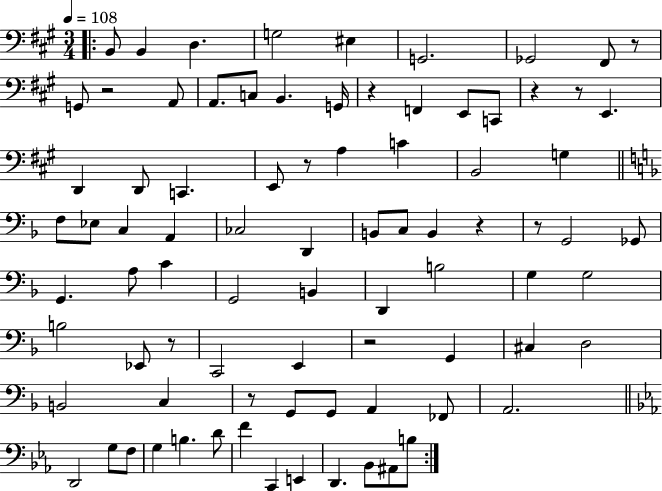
X:1
T:
M:3/4
L:1/8
Q:1/4=108
K:A clef=bass
|: B,, B,,2 D,3 | =G,4 ^E,2 | =G,,6 | _G,,4 F,, z |
=G,, z4 A,, | A,,3/2 =C, B,,3 =G,,/2 | z2 =F,,2 E,, =C,, | z2 z E,,3 |
D,,2 D,, =C,,3 | E,, z A,2 =C2 | B,,4 =G,2 ||
K:F clef=bass
F, _E, C,2 A,,2 | _C,4 D,,2 | =B,, C, =B,,2 z2 | z G,,4 _G,, |
G,,3 A, C2 | G,,4 =B,,2 | D,,2 =B,4 | G,2 G,4 |
=B,4 _E,, z | C,,4 E,,2 | z4 G,,2 | ^C,2 D,4 |
=B,,4 C,2 | z G,, G,, A,,2 _F,, | A,,6 ||
K:Eb clef=bass
D,,4 G, F, | G,2 =B,3 D | F2 C,,2 =E,,2 | D,,3 B,, ^A,, =B, :|